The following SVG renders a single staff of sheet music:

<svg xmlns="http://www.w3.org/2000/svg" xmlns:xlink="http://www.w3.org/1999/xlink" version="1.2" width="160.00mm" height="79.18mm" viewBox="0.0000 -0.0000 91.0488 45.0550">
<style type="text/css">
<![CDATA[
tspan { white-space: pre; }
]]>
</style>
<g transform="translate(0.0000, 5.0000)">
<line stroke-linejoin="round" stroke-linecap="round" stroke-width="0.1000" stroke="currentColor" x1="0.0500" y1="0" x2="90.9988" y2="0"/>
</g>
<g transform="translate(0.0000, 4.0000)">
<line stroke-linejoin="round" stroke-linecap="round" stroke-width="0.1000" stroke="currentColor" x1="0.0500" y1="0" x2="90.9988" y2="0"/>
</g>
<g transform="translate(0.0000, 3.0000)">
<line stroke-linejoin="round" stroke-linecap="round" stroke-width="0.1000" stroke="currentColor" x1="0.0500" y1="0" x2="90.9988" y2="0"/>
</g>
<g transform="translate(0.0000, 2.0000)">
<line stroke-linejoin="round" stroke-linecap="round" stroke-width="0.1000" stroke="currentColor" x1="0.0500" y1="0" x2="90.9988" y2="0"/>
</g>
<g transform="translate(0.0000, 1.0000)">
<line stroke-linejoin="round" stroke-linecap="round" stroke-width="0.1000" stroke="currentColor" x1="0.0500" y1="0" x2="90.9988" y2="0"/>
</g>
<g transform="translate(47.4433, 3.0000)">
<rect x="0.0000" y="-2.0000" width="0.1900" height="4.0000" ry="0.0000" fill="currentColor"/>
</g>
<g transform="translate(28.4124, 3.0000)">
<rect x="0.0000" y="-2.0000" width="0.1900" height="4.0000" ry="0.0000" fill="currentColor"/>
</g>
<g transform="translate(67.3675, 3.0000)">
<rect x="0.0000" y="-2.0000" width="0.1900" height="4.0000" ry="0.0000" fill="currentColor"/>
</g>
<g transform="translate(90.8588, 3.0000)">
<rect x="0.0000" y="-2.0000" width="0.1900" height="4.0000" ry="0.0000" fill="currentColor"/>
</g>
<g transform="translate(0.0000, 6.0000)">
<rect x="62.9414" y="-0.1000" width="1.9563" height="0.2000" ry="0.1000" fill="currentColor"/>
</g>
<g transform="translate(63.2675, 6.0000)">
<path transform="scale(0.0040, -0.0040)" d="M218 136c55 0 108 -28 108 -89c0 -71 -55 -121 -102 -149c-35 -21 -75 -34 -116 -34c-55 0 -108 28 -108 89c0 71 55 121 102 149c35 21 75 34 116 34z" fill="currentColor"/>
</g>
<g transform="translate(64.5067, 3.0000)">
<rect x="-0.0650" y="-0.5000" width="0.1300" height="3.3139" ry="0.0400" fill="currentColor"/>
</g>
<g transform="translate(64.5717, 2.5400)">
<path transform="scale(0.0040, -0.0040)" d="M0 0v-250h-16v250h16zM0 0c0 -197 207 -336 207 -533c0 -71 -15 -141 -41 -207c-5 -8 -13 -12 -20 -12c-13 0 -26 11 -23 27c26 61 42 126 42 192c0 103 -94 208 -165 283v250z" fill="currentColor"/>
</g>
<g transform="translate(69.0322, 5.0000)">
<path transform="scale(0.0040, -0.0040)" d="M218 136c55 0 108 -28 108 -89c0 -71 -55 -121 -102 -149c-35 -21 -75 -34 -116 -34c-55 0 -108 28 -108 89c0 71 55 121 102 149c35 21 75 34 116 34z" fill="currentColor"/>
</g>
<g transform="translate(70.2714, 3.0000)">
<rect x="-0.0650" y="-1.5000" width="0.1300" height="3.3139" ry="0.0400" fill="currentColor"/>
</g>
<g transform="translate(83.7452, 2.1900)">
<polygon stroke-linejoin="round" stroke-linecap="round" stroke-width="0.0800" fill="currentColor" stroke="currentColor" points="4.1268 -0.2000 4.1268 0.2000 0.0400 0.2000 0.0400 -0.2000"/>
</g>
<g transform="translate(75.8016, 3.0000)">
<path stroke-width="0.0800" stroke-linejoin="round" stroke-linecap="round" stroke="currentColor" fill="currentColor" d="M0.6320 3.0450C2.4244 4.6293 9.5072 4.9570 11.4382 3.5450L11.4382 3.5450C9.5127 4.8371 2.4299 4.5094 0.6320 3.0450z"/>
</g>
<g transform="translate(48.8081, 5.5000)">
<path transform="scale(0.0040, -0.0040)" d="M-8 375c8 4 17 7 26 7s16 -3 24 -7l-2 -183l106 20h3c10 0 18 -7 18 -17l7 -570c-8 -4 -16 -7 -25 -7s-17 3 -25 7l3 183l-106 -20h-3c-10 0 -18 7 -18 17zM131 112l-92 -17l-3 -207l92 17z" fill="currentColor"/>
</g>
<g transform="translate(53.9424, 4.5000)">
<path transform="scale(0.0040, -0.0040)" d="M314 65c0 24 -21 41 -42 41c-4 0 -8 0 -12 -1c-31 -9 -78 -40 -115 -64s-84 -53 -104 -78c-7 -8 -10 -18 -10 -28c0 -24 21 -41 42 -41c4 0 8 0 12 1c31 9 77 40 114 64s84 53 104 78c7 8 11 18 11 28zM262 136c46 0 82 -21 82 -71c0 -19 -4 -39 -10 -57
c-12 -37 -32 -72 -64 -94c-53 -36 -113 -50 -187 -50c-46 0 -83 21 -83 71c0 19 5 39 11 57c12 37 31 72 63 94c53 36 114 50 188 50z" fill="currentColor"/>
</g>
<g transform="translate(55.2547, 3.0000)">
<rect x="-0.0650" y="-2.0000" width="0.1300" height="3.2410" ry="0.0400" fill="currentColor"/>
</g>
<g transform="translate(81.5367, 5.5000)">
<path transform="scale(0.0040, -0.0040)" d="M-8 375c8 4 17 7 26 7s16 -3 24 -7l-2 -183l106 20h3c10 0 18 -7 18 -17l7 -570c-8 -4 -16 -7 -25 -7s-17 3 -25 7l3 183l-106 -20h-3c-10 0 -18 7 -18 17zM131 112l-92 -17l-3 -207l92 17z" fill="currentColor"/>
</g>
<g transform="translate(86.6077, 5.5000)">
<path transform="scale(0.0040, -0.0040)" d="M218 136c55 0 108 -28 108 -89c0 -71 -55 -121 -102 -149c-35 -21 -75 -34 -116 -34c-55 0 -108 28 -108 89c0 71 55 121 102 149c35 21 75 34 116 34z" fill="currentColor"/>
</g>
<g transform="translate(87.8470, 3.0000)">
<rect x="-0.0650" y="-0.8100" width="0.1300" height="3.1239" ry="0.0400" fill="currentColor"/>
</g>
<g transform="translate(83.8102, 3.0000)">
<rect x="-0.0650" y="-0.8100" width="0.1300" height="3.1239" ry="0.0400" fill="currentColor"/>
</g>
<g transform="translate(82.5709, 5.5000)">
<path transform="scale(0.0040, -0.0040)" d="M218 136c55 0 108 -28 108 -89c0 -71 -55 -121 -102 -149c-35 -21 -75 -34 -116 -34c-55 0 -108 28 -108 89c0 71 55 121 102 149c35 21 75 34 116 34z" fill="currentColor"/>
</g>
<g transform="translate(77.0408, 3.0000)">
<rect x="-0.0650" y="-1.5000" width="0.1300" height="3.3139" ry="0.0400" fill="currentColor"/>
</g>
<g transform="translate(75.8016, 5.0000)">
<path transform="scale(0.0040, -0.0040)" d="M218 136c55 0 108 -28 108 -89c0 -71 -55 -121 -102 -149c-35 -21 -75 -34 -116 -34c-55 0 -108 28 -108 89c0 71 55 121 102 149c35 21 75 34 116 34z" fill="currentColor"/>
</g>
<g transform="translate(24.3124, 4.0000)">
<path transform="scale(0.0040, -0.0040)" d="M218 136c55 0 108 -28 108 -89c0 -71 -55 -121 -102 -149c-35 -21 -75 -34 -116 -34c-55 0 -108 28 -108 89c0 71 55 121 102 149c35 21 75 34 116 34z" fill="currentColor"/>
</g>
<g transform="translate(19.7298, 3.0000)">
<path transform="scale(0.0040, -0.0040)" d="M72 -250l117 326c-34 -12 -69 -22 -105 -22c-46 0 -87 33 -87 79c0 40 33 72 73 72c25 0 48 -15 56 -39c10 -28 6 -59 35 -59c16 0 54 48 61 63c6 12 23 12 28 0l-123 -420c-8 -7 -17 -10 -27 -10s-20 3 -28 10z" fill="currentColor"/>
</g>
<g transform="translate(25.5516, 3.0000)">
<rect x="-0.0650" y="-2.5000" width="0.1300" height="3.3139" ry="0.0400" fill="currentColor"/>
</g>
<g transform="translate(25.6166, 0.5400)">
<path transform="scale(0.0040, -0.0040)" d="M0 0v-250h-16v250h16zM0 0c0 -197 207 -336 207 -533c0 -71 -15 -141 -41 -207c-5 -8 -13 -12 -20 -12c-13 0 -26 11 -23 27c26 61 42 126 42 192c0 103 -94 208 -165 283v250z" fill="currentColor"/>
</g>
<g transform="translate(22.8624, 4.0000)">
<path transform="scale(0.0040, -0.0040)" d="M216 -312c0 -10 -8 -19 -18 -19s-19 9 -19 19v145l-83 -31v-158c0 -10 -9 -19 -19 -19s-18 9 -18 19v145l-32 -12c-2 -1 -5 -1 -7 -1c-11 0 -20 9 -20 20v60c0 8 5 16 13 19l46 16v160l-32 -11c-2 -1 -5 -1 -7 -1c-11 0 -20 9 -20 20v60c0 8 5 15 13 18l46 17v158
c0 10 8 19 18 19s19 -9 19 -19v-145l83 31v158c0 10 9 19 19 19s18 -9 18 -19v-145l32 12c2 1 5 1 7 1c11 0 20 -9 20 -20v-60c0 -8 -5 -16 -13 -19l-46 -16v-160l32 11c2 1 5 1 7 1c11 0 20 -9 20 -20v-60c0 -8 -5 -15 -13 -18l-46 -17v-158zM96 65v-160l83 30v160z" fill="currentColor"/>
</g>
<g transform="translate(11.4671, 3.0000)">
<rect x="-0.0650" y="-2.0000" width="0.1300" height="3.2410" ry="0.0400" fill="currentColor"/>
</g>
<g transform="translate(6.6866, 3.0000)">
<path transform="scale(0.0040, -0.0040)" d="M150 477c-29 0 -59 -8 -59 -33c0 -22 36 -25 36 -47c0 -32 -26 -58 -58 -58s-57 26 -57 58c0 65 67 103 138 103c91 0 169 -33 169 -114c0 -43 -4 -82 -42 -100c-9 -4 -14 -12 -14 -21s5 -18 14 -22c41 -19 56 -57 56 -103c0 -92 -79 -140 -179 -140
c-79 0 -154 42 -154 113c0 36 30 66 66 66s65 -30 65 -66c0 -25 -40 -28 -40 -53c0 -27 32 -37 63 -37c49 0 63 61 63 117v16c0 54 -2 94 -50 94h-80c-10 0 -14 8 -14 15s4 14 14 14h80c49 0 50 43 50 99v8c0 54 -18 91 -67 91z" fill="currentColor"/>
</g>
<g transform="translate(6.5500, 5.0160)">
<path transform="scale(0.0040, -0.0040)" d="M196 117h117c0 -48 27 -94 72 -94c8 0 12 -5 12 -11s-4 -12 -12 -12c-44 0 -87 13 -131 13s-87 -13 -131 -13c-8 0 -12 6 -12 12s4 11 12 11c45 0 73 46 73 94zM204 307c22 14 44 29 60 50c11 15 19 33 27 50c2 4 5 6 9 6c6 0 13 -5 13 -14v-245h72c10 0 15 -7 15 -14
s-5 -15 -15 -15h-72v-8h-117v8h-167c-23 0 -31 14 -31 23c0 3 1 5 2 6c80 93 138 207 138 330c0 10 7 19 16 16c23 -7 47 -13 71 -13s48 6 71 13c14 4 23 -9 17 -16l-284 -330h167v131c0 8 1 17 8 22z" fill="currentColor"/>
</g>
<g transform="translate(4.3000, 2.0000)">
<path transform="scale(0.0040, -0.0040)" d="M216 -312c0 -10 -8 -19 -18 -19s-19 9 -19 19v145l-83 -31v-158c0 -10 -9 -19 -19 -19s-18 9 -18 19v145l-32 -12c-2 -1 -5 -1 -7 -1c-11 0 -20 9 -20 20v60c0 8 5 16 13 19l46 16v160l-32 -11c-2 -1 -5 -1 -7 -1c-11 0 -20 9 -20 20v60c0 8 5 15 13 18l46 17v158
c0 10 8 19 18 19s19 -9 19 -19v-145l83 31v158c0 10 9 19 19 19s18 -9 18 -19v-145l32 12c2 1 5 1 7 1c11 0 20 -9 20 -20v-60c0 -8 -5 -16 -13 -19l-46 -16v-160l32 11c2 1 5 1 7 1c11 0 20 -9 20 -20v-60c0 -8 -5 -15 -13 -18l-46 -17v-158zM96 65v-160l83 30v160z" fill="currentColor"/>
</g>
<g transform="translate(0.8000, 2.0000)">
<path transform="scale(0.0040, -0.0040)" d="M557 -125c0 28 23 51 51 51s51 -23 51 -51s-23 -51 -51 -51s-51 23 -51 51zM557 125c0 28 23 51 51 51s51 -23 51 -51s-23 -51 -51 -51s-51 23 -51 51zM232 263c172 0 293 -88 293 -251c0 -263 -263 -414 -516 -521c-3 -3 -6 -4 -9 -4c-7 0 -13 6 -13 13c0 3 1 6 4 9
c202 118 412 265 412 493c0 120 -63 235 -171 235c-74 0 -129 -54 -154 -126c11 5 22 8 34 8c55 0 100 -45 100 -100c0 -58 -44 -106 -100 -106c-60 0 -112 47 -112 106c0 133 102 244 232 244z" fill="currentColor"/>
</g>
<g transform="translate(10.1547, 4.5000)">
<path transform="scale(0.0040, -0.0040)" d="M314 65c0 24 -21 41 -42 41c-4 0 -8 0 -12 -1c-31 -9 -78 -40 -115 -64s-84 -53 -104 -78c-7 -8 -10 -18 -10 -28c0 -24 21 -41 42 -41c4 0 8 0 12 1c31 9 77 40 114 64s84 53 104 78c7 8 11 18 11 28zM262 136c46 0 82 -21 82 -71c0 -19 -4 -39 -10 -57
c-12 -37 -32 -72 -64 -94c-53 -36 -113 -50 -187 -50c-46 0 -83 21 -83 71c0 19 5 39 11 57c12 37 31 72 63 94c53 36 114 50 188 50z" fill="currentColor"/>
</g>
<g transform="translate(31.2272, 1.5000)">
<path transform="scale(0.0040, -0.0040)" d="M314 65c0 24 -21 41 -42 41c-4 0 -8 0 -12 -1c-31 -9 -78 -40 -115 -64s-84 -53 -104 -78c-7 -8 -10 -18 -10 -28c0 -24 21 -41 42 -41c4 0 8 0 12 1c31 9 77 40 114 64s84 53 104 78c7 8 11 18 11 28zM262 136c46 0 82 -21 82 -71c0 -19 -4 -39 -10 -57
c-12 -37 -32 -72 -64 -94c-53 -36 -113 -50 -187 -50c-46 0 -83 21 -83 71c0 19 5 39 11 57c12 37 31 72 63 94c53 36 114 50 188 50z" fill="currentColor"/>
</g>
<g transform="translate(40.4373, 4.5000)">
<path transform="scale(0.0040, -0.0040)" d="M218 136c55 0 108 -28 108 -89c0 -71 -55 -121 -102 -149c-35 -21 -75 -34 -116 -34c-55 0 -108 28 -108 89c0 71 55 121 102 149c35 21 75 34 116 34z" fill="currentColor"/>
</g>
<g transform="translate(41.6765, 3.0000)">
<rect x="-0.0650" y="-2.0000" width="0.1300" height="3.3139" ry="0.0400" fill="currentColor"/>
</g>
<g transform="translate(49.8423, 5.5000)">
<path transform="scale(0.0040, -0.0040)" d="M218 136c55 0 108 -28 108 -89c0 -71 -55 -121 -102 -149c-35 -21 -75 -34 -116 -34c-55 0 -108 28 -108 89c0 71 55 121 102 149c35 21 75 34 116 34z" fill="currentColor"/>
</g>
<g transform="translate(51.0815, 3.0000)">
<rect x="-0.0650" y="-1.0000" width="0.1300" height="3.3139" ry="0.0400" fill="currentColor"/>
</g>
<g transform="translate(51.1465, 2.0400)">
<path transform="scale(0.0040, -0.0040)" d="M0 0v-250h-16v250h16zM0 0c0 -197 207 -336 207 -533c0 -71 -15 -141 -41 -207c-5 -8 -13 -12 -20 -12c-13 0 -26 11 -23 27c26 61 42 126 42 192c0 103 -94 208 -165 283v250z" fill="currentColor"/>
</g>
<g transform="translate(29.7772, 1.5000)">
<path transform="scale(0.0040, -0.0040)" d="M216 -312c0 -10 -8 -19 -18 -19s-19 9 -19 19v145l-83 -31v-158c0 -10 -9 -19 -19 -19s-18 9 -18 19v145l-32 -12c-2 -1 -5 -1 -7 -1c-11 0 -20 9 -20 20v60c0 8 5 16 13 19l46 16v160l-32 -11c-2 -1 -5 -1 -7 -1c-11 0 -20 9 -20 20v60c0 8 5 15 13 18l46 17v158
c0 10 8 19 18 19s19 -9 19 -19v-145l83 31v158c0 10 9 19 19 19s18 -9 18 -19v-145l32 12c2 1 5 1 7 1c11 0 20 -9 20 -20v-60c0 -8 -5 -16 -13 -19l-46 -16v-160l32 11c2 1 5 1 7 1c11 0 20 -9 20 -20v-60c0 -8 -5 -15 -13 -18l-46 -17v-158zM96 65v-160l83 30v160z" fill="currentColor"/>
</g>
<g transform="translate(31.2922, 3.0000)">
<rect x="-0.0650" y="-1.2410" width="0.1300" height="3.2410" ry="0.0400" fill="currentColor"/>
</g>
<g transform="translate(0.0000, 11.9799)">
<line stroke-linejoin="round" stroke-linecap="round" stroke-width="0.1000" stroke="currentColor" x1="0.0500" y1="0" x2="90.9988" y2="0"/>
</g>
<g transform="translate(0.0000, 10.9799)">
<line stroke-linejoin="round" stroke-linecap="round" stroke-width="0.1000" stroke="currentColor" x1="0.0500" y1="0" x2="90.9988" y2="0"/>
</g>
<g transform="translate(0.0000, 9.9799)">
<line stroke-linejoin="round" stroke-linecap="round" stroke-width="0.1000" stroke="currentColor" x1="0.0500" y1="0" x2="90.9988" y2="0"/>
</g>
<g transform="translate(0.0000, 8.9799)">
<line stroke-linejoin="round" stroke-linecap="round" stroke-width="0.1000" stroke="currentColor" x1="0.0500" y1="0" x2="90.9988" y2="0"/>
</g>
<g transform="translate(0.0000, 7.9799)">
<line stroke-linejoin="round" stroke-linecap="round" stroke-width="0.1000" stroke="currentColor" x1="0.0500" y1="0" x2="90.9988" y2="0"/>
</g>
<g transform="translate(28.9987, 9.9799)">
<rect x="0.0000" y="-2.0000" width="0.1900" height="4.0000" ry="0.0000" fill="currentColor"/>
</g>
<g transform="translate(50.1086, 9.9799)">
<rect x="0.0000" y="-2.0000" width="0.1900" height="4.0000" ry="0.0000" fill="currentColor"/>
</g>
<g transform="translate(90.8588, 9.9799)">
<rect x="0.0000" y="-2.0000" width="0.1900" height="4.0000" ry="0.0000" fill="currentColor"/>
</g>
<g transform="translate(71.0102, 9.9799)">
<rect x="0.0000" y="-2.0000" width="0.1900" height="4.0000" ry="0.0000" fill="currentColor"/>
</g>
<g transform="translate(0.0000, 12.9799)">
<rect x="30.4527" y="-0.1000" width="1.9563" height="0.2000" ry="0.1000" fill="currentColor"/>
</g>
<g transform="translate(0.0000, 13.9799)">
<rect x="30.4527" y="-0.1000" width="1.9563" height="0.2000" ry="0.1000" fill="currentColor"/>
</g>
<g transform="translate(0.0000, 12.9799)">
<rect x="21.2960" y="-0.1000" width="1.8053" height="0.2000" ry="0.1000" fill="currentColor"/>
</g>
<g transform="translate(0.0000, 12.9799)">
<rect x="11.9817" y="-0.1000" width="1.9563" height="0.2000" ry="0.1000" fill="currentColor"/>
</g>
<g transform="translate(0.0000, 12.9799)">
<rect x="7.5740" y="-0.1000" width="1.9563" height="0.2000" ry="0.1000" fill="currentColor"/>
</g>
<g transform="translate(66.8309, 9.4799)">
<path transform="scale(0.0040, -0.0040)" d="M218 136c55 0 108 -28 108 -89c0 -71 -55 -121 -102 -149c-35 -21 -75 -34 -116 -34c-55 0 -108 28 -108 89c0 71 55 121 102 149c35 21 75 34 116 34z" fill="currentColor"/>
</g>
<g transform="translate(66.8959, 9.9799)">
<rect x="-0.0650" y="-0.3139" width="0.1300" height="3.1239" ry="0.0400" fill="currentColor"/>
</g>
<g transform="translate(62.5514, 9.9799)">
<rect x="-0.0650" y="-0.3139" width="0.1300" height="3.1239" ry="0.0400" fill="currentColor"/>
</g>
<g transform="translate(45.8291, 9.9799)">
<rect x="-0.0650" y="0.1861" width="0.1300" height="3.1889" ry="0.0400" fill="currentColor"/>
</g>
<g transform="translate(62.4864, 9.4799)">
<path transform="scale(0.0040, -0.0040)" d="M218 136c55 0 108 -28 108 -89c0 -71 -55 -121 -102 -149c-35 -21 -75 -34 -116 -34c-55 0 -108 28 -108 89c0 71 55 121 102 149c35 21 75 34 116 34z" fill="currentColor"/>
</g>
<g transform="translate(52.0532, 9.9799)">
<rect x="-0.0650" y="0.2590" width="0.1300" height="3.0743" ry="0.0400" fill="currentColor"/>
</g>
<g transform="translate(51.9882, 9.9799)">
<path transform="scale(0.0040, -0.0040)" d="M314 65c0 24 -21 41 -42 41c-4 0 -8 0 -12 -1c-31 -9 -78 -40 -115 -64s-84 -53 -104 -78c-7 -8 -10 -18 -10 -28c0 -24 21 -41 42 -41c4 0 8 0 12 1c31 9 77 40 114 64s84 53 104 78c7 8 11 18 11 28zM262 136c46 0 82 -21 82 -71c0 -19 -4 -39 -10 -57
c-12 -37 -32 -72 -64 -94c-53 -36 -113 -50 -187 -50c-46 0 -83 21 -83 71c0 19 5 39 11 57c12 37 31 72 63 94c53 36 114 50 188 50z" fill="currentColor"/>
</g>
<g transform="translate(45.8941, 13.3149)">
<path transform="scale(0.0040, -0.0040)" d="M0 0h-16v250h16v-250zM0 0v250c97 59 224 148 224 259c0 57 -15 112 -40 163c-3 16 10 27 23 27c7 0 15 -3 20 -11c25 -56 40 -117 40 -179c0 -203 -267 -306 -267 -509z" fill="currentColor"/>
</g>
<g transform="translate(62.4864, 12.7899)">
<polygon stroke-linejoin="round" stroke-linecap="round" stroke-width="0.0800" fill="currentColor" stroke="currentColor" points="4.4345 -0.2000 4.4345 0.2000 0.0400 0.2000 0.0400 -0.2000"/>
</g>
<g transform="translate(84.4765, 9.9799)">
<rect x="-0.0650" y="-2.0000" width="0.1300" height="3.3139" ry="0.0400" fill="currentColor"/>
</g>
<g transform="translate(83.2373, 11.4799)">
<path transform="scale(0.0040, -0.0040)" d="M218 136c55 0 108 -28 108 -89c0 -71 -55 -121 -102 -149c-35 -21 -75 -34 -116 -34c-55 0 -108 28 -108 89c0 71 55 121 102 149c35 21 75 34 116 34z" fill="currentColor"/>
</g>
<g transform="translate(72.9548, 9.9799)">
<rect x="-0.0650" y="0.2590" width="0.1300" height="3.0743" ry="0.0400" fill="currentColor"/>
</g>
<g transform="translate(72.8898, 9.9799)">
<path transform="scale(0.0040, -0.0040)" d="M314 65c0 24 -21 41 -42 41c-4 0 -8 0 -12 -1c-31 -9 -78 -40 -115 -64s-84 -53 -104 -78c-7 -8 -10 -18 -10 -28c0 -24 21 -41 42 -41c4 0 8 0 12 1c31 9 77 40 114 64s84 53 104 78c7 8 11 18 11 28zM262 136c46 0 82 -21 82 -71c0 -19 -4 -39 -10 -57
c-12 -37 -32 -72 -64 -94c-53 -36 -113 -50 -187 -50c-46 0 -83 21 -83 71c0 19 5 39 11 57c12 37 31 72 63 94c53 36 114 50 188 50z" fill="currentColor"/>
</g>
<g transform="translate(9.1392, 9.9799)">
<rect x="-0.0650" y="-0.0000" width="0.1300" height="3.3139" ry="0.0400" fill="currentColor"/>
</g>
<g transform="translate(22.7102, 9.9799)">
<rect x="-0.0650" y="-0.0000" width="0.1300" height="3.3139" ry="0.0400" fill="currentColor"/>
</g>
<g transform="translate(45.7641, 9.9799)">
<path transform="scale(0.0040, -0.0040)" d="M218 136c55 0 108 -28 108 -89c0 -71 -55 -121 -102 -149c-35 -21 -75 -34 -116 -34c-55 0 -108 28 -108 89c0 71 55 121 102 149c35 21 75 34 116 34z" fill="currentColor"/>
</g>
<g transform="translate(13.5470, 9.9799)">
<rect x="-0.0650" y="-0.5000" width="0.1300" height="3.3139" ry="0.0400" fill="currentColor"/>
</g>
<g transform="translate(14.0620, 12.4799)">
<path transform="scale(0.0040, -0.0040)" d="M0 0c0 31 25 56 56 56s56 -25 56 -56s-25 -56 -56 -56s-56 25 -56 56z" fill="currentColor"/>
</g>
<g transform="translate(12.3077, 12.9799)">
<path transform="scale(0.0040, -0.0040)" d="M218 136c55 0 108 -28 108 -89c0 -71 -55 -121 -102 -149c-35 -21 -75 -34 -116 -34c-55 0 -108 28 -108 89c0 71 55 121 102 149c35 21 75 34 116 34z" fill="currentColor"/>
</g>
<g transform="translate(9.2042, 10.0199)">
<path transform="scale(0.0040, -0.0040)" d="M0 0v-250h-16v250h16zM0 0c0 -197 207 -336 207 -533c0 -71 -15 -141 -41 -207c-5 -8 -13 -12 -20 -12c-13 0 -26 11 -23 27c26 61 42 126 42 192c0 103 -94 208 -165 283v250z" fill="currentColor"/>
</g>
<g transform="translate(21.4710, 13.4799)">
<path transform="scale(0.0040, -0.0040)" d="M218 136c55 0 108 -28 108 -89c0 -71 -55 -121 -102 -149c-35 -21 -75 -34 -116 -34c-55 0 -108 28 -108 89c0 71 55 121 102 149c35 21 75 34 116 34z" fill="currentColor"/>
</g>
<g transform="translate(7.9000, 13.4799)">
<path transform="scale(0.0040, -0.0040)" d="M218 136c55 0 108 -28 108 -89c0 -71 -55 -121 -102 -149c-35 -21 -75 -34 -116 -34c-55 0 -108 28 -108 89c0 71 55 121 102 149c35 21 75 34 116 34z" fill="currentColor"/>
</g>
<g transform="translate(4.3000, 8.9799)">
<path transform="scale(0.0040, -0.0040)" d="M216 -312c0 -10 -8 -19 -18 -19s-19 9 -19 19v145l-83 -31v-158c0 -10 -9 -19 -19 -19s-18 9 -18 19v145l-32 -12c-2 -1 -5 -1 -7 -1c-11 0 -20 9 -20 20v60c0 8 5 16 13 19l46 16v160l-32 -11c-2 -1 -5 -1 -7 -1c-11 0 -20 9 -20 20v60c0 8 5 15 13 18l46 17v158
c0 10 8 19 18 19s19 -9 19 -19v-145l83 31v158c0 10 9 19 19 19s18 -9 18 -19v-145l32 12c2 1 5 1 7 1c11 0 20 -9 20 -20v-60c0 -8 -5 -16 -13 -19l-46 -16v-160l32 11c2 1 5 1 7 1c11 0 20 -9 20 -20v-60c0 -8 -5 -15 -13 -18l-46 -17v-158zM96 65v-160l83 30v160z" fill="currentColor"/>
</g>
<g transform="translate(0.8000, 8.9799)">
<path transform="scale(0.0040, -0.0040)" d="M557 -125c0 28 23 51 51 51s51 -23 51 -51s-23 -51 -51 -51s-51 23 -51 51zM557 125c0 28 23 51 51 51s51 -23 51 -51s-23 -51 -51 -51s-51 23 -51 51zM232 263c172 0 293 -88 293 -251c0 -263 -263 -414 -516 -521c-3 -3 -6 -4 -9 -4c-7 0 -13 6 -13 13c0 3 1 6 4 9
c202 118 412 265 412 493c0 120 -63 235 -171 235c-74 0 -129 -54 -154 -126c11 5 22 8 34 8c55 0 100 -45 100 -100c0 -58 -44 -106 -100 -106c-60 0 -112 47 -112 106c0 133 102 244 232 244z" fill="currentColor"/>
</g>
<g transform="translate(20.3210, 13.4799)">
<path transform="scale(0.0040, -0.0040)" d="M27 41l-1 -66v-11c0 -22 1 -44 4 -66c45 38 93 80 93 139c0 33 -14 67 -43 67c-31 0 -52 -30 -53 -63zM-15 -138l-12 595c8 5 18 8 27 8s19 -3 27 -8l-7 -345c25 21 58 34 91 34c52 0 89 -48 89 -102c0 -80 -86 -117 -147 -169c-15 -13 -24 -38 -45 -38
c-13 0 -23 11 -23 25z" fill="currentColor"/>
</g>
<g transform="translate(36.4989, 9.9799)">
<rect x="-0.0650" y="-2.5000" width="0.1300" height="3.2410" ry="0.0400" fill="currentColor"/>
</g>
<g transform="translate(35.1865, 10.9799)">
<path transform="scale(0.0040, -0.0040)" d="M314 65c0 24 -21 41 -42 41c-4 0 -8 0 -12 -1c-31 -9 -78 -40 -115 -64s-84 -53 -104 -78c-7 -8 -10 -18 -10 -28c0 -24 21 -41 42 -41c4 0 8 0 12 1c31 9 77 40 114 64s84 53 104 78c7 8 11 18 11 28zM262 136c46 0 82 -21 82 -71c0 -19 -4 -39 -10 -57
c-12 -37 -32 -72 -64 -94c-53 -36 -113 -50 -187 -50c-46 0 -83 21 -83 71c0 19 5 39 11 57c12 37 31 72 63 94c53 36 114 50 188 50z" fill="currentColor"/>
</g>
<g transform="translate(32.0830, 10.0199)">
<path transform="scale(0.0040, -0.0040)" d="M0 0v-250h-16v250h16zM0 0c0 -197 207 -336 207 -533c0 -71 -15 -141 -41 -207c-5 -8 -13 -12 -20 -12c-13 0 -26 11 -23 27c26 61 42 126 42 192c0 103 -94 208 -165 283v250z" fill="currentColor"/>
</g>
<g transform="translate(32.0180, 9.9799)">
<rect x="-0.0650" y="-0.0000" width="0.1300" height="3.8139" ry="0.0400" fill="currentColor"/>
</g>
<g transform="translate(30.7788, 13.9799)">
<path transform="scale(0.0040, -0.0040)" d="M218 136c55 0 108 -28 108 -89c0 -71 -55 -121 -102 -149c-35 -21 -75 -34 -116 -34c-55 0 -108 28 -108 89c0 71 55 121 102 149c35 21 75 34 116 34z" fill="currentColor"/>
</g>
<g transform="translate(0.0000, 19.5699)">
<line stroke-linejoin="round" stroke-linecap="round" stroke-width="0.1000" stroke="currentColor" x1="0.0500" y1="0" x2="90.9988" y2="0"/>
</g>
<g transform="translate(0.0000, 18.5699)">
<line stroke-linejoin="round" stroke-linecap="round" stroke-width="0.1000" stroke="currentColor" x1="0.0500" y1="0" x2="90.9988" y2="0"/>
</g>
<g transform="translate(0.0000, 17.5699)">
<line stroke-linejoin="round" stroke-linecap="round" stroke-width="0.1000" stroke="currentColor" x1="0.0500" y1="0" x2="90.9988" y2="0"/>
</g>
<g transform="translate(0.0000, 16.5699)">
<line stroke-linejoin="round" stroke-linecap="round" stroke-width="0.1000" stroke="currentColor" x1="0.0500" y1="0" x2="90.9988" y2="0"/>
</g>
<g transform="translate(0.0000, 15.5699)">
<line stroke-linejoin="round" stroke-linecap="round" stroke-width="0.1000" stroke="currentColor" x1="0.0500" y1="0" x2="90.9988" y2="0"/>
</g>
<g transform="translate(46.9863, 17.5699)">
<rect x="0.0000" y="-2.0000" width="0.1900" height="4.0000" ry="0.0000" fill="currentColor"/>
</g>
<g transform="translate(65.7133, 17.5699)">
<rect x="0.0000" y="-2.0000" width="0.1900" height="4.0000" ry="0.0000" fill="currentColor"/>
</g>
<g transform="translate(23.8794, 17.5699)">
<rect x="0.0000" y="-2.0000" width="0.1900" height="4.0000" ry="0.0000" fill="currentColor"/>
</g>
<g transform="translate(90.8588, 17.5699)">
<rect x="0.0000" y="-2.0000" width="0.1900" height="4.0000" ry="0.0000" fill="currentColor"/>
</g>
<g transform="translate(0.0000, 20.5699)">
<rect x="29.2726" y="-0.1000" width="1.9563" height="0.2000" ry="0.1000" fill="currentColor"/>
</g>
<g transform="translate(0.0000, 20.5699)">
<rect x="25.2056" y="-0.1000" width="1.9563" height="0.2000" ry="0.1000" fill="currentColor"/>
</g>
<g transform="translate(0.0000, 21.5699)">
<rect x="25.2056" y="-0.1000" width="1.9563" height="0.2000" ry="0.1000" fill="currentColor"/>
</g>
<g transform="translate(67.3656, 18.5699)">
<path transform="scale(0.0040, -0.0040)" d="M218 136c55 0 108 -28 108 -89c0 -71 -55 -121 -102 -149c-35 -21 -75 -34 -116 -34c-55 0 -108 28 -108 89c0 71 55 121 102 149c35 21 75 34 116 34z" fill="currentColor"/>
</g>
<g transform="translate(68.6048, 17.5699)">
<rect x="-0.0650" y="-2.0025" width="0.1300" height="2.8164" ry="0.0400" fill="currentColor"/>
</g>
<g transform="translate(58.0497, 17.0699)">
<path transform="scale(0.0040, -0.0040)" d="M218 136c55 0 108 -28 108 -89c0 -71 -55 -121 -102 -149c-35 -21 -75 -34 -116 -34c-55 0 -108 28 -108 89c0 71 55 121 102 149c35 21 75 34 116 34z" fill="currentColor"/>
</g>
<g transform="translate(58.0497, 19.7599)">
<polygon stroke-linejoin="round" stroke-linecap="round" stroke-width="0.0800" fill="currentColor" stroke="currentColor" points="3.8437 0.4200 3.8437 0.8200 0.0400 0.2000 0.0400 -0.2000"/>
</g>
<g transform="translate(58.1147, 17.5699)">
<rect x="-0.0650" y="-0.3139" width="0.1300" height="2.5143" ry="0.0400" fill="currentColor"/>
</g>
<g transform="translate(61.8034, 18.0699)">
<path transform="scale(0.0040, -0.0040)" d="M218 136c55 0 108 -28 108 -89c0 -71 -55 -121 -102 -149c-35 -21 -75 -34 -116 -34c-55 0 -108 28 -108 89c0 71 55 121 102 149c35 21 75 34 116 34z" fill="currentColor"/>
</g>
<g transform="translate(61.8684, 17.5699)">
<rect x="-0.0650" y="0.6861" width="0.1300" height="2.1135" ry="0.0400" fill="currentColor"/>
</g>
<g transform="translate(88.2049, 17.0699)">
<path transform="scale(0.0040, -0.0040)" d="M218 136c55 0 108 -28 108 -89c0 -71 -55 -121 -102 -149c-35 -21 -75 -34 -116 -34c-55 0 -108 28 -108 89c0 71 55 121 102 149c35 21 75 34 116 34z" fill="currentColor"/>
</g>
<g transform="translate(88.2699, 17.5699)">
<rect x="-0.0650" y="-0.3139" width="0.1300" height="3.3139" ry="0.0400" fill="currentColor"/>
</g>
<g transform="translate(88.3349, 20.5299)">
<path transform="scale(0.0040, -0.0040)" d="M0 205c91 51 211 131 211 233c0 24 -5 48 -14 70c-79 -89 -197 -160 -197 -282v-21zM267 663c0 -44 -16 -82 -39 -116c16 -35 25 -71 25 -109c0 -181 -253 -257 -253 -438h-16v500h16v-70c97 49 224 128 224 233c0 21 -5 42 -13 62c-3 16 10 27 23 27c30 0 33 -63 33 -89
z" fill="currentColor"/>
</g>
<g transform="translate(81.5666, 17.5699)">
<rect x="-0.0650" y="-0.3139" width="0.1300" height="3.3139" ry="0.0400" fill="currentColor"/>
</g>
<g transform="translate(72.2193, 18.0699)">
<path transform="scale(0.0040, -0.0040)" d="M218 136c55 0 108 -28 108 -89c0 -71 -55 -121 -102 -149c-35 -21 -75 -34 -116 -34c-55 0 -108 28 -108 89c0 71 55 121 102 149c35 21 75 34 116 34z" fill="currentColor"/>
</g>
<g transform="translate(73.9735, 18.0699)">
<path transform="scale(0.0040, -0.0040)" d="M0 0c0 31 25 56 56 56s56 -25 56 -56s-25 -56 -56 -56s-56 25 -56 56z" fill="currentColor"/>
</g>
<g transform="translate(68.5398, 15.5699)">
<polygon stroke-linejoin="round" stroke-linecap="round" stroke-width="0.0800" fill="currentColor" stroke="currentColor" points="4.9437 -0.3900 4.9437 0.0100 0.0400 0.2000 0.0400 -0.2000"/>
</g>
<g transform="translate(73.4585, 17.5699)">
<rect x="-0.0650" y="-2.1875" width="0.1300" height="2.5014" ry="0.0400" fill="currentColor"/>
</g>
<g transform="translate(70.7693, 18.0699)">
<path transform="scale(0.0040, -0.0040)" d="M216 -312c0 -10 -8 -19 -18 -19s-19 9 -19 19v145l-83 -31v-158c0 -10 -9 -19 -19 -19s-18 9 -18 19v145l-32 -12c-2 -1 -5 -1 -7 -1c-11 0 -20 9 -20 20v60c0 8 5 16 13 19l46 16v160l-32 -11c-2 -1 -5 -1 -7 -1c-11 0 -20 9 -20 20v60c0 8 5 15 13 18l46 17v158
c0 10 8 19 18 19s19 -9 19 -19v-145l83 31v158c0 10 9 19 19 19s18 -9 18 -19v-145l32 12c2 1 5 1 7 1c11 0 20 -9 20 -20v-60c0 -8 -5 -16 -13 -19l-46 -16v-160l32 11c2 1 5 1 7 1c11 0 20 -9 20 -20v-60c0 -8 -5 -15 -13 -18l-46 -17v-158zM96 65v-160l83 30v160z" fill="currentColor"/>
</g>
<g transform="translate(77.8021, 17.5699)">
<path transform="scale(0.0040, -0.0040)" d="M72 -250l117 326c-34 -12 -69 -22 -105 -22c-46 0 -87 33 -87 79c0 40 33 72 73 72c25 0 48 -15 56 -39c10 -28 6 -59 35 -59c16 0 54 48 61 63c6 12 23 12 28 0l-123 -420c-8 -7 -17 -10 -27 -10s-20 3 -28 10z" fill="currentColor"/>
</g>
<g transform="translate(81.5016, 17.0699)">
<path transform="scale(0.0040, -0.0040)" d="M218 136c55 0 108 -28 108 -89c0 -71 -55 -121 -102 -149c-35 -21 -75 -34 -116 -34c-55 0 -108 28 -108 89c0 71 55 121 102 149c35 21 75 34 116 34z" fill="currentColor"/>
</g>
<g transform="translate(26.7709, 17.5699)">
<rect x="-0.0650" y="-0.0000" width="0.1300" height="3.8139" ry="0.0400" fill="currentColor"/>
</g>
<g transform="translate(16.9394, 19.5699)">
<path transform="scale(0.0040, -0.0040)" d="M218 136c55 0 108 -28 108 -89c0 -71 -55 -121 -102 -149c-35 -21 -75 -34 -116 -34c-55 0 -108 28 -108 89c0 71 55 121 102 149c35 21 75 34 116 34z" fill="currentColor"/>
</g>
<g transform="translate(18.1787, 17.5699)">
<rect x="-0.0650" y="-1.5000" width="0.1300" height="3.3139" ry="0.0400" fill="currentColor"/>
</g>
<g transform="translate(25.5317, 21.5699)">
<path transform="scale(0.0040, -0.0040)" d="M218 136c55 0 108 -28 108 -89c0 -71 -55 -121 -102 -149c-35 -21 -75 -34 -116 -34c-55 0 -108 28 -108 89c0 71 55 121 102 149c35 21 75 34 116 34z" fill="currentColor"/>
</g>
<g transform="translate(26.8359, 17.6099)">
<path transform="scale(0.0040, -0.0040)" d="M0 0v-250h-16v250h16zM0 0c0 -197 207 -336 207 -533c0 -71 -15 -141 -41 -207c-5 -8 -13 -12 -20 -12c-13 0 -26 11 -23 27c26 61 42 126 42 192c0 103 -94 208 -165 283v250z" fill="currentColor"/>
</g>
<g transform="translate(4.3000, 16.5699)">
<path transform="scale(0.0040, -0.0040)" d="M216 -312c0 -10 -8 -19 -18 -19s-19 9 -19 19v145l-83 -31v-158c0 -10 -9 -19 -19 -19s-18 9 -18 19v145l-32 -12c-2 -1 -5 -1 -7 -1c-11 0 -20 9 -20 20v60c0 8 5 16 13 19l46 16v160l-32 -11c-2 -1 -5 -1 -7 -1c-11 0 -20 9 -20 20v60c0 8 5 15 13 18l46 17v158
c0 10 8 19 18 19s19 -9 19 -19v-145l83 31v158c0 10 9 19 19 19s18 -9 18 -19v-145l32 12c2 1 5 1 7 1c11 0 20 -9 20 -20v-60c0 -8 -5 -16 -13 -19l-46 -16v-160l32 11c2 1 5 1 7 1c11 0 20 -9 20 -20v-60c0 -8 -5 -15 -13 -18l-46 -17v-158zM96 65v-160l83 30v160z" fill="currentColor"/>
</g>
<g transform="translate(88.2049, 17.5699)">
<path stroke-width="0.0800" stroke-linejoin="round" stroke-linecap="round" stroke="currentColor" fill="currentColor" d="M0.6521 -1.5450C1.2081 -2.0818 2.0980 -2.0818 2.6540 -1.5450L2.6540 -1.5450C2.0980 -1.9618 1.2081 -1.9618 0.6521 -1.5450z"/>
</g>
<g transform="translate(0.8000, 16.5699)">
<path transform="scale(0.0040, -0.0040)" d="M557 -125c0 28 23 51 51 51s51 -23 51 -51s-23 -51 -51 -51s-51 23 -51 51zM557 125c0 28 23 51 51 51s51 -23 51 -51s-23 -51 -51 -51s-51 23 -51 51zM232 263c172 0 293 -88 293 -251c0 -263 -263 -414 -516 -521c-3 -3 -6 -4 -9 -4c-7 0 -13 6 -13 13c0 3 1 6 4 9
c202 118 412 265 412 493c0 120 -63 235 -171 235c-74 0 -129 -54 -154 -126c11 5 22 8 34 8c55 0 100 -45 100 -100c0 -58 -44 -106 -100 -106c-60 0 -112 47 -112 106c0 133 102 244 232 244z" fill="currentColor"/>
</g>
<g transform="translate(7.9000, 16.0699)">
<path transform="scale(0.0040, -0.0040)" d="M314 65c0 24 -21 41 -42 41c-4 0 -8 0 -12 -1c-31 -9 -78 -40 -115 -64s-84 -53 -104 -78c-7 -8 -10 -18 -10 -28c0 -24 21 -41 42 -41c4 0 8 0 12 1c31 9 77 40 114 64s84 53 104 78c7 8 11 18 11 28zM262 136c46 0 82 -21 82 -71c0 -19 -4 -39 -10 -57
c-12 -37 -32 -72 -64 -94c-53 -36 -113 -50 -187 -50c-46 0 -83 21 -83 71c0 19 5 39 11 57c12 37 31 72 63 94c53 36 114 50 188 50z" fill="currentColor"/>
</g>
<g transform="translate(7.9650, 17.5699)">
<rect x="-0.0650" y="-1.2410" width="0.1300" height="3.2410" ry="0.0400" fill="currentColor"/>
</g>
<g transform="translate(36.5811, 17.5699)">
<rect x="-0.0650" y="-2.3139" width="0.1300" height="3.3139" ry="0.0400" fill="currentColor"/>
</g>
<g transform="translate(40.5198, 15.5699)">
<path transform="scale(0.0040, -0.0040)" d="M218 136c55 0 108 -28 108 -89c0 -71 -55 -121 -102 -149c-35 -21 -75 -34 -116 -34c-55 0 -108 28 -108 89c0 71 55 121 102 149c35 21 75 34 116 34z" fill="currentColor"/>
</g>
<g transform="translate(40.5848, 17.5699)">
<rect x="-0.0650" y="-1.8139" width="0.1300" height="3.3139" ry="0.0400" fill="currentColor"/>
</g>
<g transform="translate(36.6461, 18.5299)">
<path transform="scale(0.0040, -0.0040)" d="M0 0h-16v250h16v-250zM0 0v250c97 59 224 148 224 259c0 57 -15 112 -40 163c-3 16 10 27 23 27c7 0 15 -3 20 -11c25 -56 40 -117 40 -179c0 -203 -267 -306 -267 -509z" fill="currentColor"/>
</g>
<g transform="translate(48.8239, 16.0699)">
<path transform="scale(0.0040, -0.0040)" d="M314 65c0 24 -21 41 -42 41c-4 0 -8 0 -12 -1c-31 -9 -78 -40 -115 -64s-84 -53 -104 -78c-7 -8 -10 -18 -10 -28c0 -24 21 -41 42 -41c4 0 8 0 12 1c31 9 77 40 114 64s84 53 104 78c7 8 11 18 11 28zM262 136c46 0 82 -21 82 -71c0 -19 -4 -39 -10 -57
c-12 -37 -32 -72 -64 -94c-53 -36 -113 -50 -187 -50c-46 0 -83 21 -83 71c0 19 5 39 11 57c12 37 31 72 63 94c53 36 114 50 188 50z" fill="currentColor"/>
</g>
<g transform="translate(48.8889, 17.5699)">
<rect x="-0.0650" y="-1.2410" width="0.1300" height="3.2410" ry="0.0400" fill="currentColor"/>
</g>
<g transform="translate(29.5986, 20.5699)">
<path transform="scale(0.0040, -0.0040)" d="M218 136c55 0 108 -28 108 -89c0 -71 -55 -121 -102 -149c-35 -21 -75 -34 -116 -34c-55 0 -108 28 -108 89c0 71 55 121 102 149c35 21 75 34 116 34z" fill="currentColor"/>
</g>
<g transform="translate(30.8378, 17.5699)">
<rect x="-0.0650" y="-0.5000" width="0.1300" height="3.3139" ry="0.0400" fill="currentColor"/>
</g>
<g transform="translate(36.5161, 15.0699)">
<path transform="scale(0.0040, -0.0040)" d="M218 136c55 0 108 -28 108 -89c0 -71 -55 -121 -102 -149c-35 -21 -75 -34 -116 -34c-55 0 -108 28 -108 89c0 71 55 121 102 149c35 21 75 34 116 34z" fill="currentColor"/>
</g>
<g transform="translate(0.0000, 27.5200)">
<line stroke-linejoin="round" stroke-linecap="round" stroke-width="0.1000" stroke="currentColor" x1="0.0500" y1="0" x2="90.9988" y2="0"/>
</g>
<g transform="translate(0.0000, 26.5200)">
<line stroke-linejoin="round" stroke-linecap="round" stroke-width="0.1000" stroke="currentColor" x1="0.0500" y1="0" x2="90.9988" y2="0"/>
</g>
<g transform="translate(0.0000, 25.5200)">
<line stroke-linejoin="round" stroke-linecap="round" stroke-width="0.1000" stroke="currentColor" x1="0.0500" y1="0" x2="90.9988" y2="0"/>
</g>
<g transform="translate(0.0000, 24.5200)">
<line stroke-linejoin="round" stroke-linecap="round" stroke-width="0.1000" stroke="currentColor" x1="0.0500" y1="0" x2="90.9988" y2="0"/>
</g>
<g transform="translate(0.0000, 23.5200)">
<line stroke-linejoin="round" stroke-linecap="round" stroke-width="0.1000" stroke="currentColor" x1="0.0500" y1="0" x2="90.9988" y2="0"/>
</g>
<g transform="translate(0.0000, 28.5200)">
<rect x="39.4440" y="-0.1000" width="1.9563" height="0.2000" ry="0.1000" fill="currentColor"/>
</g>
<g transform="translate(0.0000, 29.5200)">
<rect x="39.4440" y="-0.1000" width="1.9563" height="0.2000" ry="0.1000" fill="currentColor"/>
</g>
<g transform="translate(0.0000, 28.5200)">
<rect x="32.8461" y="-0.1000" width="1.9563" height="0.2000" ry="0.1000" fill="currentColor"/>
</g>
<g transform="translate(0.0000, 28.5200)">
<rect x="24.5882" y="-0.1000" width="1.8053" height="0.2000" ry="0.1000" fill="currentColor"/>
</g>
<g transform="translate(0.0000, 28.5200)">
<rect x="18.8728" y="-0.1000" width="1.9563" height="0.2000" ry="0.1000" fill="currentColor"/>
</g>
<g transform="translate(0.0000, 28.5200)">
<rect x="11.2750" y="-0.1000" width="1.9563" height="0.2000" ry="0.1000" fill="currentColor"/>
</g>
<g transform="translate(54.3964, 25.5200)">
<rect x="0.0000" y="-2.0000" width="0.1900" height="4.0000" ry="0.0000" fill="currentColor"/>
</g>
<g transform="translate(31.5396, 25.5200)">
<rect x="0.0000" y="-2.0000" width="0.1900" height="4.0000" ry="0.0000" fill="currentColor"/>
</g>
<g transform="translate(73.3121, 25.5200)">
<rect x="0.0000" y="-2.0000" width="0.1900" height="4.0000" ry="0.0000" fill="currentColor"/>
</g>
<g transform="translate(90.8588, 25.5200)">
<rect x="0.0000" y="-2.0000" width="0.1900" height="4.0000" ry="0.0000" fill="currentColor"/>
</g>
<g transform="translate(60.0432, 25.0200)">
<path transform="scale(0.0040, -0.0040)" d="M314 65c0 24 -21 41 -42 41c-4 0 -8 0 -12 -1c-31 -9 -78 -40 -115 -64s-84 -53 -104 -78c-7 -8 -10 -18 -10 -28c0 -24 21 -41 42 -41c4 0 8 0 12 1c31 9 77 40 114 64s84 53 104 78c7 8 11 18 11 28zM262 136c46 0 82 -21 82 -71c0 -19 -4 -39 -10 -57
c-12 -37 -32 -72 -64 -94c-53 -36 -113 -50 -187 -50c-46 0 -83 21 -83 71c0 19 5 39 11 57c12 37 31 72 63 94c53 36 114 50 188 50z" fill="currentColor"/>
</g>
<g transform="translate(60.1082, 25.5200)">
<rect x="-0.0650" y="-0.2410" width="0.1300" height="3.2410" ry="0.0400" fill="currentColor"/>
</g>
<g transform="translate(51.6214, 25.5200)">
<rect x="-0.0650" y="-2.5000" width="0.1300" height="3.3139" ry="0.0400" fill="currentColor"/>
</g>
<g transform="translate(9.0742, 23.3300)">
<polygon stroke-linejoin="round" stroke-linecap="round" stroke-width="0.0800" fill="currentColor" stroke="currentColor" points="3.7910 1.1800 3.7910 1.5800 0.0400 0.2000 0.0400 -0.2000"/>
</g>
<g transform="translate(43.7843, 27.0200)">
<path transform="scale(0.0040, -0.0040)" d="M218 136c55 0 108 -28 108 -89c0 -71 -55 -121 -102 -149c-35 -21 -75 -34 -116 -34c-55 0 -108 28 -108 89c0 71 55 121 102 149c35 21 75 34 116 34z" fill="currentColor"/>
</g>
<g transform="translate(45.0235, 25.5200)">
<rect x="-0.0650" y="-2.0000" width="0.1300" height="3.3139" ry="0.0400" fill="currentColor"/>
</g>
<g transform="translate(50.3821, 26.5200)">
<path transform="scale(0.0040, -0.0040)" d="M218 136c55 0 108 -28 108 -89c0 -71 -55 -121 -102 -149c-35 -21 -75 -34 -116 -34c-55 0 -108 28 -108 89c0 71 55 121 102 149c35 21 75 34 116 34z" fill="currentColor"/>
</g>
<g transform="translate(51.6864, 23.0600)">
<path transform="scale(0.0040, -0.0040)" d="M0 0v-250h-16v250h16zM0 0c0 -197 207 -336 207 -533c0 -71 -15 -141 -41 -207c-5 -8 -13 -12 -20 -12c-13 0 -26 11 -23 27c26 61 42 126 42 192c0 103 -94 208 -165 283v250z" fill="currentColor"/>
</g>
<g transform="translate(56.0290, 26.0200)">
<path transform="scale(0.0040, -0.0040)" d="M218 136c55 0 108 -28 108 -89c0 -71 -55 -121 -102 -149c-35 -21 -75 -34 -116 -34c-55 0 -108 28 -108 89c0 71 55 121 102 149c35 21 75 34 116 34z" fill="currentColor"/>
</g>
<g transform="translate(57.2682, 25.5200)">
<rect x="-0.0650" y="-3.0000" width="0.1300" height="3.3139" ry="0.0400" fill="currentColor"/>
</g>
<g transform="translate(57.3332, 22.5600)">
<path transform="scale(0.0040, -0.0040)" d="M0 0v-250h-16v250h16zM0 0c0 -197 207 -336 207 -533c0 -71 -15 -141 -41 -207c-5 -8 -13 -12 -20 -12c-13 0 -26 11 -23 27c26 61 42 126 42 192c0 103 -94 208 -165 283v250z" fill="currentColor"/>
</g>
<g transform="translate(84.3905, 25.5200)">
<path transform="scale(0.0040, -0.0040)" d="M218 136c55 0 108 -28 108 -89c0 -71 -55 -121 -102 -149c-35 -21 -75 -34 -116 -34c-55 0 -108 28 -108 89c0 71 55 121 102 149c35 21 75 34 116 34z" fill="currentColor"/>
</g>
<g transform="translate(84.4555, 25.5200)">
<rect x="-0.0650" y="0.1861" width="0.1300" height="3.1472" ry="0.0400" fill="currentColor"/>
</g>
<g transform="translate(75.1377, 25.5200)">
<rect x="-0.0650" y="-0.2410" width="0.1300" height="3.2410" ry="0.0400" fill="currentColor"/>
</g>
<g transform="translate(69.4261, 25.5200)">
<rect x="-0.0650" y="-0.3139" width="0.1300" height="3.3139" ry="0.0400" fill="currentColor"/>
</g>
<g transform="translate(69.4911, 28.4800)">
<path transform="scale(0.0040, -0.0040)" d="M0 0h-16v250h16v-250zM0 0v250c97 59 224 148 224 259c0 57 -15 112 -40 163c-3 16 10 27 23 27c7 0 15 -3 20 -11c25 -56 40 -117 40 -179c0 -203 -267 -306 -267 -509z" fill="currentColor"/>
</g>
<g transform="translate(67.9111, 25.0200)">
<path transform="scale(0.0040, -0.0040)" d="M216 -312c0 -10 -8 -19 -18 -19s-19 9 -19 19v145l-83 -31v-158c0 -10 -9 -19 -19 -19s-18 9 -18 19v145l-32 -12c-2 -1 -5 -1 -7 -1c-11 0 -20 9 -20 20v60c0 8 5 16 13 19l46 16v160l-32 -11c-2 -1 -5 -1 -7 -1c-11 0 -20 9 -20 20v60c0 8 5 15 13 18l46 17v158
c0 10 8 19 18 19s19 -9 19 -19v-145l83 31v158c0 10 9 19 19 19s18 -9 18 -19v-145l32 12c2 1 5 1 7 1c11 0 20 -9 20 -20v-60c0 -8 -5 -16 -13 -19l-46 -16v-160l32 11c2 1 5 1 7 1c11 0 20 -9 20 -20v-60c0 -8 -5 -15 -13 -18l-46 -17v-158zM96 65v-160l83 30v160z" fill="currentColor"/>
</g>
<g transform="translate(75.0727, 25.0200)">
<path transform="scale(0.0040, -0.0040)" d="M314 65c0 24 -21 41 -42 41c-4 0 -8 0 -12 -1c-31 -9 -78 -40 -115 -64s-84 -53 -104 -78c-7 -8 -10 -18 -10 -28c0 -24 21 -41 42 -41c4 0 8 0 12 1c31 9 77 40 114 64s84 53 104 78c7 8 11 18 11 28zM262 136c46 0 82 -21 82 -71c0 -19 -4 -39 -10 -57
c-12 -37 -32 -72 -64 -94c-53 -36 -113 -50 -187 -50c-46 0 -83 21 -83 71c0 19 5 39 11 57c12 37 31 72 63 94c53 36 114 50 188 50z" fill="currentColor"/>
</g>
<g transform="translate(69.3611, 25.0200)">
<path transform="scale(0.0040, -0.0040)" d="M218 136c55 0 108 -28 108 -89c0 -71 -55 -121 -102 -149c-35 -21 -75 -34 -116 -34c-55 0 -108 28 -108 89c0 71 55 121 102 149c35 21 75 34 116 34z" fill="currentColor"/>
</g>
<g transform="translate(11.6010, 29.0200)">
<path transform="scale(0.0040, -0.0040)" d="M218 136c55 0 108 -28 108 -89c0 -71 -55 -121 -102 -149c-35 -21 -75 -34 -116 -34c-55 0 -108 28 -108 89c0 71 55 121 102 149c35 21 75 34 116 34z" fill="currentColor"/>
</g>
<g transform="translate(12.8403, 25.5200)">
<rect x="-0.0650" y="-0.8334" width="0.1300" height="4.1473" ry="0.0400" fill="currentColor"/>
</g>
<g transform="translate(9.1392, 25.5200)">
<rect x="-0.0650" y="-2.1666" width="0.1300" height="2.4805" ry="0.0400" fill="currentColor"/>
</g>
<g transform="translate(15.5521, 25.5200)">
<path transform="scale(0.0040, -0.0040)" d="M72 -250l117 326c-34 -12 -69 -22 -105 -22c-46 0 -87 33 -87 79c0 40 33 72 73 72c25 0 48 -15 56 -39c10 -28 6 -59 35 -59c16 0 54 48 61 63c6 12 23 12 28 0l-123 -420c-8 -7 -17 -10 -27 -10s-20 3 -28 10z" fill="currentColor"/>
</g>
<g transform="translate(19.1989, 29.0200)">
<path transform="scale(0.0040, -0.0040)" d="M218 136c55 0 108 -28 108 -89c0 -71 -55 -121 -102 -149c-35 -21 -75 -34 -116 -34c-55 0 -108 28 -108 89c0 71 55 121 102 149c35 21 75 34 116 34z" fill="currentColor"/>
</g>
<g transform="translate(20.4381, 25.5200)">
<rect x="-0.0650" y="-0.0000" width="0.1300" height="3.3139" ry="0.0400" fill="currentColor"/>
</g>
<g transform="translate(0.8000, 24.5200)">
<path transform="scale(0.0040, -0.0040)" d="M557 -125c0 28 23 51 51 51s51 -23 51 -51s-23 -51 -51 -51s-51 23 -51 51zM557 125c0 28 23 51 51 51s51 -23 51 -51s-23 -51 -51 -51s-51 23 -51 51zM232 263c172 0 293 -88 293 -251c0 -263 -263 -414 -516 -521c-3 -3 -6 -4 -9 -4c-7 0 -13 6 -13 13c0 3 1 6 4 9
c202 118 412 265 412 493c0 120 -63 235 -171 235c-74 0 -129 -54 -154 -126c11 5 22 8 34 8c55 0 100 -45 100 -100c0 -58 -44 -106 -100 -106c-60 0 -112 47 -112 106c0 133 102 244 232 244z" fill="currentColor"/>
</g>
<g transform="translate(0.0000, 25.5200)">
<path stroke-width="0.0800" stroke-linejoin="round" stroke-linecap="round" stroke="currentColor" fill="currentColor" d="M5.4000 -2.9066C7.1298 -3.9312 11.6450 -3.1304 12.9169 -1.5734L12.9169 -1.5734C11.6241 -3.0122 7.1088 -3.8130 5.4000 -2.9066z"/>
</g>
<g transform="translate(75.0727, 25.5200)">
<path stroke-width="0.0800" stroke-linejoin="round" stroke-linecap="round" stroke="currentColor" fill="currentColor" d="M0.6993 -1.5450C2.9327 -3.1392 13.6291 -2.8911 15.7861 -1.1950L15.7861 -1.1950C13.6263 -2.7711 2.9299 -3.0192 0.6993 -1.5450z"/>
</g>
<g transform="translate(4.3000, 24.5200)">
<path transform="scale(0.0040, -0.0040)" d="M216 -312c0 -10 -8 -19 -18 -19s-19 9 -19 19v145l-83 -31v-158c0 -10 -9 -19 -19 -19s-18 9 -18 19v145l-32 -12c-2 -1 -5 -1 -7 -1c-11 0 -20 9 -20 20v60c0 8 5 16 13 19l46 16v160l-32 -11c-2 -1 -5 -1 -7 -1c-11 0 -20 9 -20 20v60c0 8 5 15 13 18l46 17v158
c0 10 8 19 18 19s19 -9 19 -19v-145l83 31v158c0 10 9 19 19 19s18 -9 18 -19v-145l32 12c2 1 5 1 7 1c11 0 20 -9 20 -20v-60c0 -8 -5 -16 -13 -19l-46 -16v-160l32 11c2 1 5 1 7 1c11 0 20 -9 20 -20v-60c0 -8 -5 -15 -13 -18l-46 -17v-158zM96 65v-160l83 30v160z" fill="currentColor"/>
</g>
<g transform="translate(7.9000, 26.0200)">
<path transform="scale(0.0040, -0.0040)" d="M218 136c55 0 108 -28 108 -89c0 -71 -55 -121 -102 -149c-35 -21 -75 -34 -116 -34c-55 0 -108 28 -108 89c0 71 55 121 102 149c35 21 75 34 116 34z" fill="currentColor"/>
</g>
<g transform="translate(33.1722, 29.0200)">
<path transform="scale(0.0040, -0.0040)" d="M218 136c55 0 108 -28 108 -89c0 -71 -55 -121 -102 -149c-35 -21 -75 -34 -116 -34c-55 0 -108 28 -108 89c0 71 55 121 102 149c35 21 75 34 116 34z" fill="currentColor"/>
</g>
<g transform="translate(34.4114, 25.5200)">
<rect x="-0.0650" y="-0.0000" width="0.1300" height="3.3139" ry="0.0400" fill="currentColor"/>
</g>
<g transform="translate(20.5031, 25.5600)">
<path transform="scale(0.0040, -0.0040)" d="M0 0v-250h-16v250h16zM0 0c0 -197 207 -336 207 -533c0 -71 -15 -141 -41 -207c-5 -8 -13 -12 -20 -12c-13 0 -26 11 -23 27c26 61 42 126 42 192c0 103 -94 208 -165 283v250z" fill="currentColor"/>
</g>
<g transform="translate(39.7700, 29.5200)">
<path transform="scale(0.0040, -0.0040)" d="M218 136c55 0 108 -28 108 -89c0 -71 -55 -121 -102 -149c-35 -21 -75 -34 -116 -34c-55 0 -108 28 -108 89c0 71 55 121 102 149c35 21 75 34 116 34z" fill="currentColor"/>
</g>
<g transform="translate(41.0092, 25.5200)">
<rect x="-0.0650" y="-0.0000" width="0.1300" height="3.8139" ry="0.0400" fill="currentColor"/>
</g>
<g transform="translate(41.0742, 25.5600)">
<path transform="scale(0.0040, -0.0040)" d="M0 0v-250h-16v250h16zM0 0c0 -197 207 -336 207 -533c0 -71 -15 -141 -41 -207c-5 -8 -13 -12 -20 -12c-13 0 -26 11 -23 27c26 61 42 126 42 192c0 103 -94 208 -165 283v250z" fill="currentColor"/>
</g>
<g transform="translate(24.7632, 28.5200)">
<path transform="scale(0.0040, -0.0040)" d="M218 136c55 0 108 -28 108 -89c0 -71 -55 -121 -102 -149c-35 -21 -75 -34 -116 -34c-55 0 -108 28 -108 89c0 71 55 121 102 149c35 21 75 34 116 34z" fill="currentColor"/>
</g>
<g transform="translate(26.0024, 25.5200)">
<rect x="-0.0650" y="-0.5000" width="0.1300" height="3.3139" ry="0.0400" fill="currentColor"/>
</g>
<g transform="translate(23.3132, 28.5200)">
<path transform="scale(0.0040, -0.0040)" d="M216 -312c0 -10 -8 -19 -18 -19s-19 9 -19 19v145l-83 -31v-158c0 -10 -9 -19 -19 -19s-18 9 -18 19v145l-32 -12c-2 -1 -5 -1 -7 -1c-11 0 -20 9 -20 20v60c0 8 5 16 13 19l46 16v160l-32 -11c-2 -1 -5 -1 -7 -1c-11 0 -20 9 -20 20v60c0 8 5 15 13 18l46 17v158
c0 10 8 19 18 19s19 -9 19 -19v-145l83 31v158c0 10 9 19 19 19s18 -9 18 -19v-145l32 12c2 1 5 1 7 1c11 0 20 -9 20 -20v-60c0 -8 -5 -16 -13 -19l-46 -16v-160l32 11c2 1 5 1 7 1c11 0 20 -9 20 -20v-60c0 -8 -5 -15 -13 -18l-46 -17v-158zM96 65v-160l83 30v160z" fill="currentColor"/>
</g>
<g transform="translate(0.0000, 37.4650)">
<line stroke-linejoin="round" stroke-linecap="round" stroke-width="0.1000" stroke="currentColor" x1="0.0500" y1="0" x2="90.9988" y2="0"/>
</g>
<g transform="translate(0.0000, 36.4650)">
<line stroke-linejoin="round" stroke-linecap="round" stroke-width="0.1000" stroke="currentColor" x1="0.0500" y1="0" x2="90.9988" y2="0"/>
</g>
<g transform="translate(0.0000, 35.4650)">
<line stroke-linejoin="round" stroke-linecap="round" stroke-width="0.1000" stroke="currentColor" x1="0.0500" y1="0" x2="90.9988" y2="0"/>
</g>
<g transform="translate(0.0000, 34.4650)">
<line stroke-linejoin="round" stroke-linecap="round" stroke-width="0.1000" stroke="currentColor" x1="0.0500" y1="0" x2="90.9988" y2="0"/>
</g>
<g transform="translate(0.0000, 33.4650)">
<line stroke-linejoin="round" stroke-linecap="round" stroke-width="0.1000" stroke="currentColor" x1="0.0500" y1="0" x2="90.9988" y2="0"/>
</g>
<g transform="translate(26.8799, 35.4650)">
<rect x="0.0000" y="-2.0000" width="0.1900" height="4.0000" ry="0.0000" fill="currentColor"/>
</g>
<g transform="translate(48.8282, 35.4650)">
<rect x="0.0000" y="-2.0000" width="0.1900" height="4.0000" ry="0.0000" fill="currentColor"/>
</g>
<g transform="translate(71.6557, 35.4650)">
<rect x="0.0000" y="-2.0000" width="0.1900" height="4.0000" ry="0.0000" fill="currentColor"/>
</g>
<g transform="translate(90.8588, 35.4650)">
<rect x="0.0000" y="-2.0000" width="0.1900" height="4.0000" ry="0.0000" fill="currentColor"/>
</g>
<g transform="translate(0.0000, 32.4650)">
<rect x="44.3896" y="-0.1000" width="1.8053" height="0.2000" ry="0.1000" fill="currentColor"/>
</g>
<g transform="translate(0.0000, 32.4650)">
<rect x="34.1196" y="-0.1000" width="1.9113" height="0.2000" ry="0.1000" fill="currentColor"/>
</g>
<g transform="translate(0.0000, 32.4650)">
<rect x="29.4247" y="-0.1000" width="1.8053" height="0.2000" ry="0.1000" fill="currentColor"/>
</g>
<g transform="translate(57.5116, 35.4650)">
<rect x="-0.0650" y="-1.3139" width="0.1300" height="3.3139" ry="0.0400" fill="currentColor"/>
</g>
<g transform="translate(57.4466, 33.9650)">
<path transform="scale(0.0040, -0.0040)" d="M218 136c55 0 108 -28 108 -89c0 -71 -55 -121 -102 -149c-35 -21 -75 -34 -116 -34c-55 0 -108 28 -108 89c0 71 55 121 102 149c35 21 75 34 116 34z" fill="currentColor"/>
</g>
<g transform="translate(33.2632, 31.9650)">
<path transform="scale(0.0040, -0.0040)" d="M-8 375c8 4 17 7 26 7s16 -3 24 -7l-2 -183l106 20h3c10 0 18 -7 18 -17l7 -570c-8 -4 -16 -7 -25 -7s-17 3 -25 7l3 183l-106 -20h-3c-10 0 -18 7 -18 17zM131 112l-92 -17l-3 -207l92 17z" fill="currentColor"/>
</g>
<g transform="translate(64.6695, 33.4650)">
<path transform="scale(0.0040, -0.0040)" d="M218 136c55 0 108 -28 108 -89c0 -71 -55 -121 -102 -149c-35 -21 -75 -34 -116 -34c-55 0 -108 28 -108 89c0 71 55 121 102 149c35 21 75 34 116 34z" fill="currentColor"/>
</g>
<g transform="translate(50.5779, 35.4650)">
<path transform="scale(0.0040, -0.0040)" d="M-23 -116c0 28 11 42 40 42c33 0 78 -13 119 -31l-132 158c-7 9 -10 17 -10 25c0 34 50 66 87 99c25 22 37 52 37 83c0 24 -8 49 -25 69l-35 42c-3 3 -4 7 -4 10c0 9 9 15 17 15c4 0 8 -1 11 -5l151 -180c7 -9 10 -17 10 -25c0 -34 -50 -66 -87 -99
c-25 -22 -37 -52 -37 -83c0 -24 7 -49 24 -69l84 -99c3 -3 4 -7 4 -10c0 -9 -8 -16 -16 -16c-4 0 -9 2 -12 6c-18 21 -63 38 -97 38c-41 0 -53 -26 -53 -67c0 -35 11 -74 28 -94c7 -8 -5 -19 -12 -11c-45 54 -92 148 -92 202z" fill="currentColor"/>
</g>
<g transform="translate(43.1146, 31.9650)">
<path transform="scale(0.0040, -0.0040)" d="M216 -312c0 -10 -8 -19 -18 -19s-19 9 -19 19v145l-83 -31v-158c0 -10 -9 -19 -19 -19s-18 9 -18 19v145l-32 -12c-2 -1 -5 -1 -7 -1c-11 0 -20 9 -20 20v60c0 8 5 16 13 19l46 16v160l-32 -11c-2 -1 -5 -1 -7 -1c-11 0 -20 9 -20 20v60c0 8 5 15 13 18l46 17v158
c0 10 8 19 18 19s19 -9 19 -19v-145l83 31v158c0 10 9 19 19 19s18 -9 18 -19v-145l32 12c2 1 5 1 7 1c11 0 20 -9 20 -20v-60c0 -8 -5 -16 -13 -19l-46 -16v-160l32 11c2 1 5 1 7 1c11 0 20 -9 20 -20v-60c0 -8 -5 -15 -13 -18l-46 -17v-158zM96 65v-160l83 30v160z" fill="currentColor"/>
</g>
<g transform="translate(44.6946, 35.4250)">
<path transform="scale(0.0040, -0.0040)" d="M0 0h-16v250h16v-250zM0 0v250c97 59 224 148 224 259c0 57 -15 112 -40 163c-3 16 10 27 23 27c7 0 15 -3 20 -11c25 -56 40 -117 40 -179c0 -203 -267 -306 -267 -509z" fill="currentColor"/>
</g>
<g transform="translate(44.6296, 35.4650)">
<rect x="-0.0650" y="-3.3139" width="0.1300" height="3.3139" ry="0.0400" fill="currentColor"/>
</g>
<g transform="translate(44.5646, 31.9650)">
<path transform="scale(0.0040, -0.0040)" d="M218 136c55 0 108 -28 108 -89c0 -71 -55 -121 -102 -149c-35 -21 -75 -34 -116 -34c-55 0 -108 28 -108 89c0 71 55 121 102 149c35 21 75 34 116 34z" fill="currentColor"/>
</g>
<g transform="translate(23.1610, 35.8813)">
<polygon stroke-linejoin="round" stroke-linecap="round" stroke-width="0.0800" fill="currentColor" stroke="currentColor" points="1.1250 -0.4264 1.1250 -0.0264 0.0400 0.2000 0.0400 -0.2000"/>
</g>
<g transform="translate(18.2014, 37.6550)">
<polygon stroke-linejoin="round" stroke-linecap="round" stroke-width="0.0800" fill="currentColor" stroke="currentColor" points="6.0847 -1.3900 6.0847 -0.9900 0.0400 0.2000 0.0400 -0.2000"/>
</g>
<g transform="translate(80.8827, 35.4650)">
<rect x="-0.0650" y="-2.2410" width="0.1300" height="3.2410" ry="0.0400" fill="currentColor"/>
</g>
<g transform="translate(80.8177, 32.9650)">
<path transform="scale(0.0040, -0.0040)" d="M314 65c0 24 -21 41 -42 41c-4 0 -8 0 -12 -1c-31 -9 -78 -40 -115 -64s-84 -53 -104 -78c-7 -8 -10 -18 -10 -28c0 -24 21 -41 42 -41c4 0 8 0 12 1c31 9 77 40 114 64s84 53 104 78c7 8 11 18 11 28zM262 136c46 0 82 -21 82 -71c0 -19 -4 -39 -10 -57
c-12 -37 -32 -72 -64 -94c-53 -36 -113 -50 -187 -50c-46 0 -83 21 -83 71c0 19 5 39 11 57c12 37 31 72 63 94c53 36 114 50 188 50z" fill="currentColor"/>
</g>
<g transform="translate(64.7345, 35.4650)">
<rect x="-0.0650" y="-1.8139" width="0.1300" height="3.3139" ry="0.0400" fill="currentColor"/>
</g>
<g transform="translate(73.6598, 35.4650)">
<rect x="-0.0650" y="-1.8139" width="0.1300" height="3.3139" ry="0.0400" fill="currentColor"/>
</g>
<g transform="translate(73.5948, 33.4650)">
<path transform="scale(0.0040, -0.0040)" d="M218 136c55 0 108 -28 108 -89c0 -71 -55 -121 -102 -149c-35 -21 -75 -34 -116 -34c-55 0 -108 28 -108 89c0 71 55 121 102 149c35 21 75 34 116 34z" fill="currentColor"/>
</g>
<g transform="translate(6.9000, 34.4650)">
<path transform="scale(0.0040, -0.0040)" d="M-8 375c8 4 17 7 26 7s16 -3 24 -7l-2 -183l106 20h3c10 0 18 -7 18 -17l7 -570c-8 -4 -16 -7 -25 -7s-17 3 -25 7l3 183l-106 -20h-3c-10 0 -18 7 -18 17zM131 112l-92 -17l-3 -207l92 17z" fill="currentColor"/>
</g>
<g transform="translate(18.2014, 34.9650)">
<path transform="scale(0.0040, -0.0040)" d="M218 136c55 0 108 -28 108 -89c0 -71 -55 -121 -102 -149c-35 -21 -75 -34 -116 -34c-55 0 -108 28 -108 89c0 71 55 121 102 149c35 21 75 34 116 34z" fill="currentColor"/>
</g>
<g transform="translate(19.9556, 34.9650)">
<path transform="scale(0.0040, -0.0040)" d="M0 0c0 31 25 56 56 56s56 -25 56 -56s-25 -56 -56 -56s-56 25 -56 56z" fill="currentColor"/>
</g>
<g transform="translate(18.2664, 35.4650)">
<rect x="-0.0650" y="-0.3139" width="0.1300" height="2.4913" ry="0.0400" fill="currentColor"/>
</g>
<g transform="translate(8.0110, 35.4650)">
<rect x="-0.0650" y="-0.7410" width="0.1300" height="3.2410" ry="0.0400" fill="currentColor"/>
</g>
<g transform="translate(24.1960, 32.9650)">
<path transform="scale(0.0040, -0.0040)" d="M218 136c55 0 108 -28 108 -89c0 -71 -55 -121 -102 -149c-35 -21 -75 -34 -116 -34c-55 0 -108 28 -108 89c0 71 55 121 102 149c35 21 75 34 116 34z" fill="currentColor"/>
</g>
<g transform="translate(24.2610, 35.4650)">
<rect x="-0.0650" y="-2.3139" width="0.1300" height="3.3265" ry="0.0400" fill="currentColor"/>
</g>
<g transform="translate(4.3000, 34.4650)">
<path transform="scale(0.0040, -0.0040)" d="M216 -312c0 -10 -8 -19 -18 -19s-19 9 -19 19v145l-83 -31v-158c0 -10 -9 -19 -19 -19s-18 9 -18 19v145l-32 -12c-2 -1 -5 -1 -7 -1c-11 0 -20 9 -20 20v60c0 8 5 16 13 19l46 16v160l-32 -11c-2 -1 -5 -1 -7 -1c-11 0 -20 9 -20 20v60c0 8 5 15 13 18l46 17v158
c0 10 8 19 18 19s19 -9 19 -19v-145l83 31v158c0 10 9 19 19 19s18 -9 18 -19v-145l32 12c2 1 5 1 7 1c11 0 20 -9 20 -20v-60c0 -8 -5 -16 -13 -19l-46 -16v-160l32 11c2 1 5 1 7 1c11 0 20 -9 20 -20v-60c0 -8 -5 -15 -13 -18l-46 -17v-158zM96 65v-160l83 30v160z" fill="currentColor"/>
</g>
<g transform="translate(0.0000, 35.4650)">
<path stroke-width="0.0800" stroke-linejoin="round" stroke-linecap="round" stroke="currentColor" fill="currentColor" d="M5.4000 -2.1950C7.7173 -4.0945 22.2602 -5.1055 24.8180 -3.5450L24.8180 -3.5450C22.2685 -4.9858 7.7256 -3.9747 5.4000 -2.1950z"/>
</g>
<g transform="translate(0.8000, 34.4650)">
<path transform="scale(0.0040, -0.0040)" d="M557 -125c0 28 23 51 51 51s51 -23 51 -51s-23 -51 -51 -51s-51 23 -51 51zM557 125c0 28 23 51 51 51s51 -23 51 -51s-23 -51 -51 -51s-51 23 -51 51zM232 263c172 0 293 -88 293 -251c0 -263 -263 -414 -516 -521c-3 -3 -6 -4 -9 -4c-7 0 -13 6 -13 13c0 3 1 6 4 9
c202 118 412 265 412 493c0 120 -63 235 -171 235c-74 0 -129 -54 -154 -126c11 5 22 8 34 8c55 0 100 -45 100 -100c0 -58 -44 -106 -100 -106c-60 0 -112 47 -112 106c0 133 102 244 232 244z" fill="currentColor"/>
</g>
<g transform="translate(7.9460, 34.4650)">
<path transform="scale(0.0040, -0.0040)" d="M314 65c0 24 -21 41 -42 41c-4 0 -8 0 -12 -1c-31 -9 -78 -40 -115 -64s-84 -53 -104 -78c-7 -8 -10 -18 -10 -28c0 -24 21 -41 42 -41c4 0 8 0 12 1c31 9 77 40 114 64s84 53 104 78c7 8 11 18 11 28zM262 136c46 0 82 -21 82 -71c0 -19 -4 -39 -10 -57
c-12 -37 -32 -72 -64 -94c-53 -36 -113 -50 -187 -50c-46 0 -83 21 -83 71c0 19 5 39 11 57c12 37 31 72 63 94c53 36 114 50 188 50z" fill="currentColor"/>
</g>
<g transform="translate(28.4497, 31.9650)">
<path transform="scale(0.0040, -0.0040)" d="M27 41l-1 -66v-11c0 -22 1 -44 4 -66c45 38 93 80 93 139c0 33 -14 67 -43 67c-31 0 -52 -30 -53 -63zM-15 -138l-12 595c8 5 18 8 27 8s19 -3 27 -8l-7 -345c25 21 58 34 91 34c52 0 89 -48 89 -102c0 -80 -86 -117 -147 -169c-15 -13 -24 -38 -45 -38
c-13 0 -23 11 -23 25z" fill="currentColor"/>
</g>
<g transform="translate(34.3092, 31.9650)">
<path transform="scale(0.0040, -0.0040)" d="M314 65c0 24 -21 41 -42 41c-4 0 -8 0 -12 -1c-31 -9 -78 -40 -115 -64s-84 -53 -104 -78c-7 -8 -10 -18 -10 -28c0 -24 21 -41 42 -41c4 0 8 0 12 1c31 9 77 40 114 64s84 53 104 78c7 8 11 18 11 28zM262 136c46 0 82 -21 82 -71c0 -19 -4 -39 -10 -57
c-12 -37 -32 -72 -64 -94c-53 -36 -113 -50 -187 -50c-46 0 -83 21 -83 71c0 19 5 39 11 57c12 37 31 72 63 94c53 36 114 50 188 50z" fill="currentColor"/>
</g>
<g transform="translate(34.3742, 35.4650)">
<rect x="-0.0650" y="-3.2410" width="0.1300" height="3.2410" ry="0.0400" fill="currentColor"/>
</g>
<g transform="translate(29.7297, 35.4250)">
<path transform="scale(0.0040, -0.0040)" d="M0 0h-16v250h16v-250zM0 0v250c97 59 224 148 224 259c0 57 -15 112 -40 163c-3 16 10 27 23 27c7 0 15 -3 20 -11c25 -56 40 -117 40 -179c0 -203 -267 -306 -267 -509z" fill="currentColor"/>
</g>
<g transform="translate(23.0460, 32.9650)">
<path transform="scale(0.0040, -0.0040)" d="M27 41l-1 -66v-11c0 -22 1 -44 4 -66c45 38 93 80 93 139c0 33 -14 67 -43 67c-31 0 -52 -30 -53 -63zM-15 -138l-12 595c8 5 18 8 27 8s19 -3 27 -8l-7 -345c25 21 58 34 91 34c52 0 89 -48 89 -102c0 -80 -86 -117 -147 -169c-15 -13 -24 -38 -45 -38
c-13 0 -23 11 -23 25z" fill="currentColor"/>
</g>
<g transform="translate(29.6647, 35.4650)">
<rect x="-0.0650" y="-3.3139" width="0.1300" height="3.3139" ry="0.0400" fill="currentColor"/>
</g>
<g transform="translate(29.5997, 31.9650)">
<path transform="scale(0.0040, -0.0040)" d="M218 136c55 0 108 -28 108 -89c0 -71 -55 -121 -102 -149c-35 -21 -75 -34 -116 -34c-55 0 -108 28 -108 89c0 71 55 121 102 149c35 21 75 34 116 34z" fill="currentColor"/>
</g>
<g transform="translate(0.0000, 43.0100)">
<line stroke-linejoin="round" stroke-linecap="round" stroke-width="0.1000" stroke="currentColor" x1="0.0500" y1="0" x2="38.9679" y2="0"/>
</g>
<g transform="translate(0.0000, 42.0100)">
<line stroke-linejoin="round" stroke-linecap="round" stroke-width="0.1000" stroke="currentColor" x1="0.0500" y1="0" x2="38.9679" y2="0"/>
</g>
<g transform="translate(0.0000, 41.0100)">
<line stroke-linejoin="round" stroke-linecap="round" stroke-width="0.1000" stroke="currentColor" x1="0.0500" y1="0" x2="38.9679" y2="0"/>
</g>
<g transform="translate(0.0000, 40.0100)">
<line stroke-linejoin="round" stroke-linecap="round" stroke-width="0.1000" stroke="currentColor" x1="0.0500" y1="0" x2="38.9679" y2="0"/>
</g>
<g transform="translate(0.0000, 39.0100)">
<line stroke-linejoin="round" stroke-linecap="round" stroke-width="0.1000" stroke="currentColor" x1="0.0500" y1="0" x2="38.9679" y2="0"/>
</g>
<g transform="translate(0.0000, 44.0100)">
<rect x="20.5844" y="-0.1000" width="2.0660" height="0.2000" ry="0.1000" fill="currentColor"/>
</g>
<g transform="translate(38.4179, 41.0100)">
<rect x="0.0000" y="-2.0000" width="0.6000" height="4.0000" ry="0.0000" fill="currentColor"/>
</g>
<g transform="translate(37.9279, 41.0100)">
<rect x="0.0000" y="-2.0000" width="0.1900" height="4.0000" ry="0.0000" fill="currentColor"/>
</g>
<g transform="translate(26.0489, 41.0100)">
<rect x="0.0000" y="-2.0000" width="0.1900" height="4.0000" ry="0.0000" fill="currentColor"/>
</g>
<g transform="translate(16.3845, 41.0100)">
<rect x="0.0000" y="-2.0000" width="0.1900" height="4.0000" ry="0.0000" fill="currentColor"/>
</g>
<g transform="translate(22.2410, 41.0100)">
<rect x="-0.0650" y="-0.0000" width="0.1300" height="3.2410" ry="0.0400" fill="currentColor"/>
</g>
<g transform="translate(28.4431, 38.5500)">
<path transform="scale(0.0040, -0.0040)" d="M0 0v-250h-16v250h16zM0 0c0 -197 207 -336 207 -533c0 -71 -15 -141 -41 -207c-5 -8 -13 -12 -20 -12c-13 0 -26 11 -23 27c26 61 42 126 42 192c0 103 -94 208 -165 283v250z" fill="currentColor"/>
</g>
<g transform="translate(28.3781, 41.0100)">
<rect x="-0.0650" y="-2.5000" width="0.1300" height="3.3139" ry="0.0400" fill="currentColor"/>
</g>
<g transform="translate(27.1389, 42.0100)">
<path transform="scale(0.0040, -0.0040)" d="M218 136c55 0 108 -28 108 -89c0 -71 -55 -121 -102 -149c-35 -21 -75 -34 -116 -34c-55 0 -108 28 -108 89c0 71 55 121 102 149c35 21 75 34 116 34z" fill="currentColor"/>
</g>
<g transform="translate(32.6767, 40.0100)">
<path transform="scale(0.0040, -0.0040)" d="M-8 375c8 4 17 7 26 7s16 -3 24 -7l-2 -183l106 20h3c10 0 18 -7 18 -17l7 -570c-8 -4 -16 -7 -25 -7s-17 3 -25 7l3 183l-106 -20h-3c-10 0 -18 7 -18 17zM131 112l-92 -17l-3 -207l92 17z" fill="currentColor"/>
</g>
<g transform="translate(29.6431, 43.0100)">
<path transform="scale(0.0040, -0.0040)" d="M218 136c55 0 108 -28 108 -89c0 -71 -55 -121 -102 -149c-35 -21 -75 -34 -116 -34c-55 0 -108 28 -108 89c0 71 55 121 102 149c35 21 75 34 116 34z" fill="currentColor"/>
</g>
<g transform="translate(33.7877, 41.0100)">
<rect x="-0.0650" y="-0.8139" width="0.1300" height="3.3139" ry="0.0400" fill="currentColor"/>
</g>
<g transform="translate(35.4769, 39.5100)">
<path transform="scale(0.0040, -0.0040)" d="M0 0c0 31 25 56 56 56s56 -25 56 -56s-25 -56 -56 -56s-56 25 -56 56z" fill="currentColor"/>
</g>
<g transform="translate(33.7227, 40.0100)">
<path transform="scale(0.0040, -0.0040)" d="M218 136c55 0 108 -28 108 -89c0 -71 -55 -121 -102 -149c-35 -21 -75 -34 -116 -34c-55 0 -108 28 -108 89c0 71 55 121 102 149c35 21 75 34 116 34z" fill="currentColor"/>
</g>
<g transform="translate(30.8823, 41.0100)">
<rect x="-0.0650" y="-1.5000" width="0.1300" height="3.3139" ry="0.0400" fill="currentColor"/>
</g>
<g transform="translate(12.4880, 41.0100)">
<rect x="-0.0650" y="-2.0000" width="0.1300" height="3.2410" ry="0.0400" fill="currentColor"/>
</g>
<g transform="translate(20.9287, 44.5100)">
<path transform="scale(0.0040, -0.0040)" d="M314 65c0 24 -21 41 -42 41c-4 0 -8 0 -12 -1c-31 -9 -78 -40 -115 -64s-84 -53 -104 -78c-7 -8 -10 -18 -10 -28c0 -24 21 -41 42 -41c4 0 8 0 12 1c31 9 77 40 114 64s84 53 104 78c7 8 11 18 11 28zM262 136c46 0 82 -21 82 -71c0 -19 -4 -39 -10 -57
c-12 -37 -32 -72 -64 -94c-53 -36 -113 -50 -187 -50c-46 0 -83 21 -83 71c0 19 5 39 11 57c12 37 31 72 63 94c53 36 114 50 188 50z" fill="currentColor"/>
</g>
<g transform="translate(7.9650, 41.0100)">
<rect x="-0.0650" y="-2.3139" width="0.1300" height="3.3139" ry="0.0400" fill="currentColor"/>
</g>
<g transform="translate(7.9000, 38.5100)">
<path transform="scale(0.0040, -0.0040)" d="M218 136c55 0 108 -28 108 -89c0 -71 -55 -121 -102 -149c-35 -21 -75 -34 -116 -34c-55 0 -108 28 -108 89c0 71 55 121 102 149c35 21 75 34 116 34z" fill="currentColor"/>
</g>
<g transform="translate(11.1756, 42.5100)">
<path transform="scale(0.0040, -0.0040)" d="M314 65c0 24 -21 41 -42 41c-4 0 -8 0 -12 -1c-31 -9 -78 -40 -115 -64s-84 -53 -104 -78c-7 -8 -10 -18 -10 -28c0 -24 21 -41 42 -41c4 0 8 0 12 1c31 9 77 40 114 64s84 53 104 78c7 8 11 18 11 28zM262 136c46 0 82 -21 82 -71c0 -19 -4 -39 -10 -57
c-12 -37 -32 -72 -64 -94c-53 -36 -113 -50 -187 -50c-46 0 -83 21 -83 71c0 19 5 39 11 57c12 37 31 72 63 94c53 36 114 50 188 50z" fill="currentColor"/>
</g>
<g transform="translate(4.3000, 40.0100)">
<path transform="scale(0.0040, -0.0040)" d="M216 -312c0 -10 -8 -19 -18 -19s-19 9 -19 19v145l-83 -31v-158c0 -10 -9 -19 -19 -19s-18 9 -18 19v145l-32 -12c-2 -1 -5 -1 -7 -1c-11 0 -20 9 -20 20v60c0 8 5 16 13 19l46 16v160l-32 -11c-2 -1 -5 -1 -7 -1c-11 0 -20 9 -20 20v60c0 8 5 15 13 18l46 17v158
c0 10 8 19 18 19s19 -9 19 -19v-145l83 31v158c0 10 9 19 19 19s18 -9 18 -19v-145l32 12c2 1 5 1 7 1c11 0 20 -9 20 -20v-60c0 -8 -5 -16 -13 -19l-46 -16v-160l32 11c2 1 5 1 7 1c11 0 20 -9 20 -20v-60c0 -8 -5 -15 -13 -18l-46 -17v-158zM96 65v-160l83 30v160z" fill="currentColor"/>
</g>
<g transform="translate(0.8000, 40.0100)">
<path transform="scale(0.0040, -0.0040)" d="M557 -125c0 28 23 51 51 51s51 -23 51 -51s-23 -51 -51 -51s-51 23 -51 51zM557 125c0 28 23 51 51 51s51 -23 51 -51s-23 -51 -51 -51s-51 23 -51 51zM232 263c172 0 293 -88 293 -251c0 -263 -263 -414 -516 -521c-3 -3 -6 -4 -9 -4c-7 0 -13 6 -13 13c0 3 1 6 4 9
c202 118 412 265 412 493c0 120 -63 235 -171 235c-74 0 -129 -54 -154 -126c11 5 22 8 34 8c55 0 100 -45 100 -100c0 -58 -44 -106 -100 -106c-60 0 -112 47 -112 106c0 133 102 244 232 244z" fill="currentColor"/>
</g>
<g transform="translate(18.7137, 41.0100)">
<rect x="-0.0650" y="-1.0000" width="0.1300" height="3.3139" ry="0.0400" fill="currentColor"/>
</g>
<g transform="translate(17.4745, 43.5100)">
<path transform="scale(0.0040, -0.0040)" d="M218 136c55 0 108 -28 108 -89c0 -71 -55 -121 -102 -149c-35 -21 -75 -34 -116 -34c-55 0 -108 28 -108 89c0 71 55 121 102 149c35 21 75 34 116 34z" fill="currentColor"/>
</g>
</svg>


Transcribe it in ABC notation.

X:1
T:
M:3/4
L:1/8
K:G clef=bass
A,,4 z ^B,, | ^G,4 A,,2 | =F,, A,,4 E,, | G,,2 (G,,2 =F,, =F,,) |
D,, E,,3 _D,,2 | C,, B,,4 D, | D,4 E, E, | D,4 A,,2 |
G,4 G,,2 | C,, E,,2 B, A,2 | G,4 E, C, | B,, ^C,3/2 z E,2 (E,/2 |
C, D,,) z D,, ^E,,2 | D,,2 C,, A,,2 B,, | C, E,4 ^E, | (E,4 D,2 |
=F,4 E,3/2 _B,/2) | _D =D4 ^D | z2 G,2 A,2 | A,2 B,4 |
B,2 A,,4 | F,,2 D,,4 | B,, G,,2 =F,3 |]